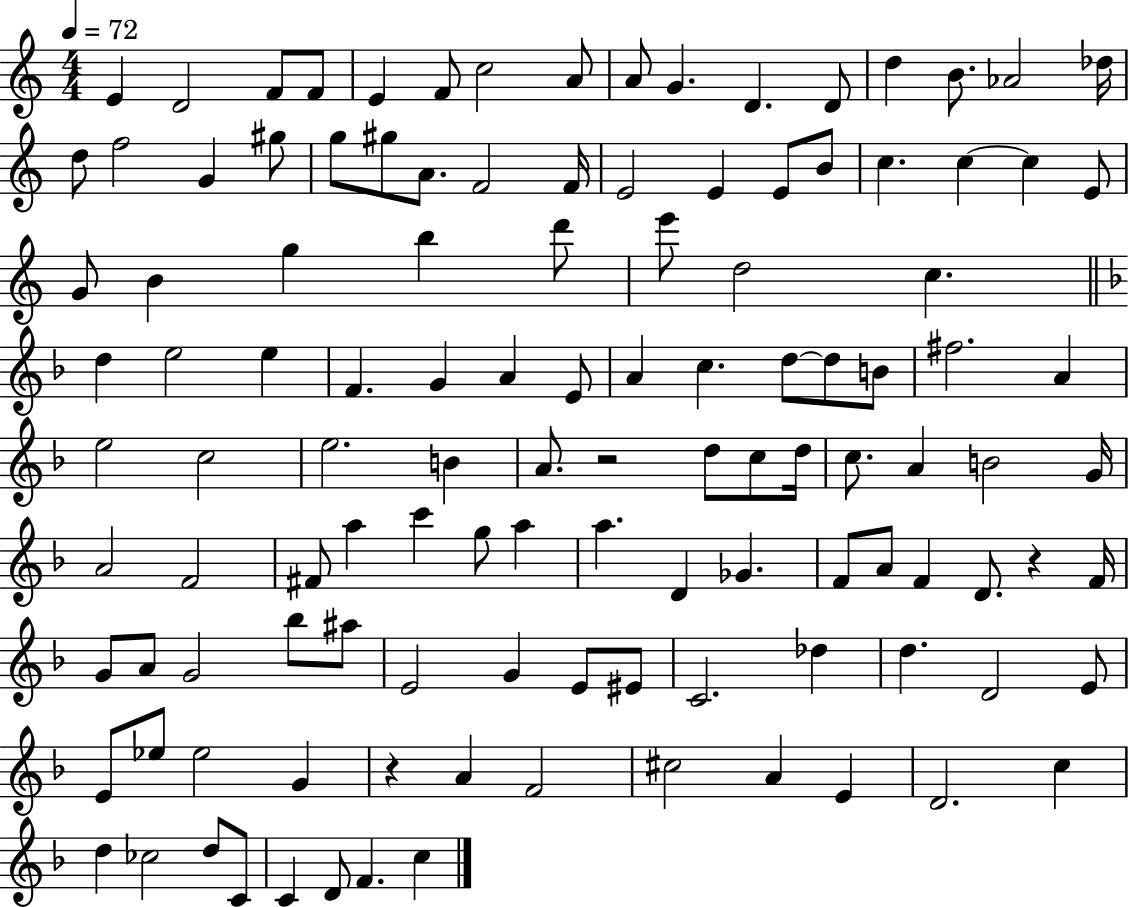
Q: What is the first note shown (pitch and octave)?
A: E4